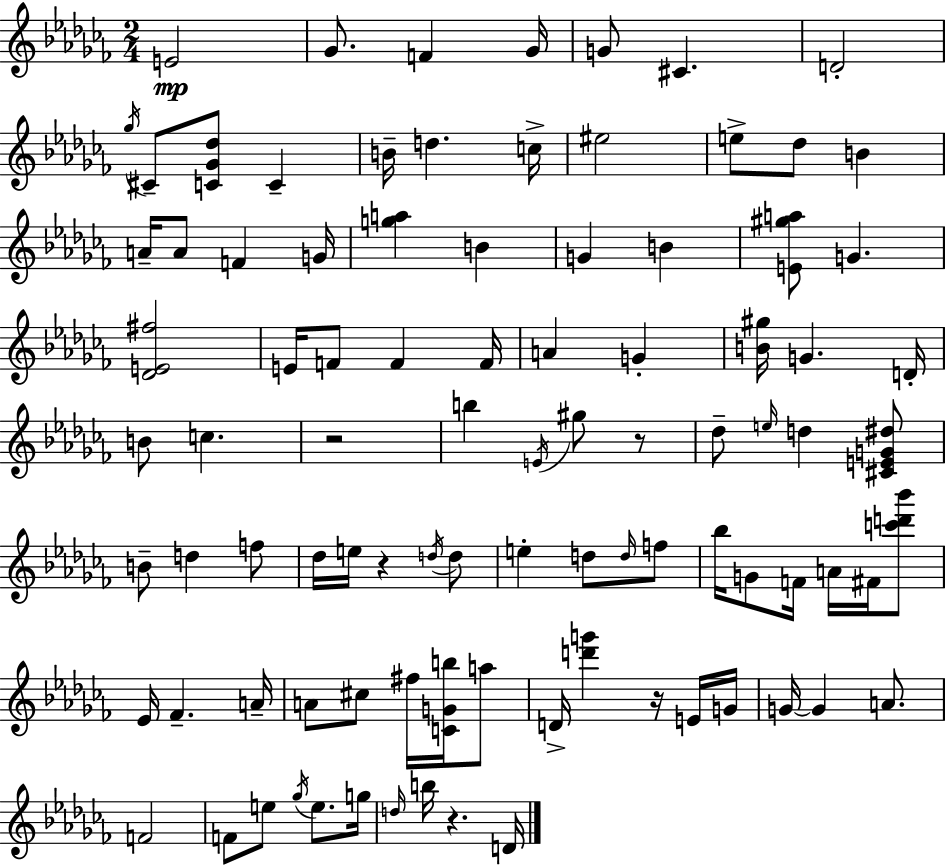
{
  \clef treble
  \numericTimeSignature
  \time 2/4
  \key aes \minor
  e'2\mp | ges'8. f'4 ges'16 | g'8 cis'4. | d'2-. | \break \acciaccatura { ges''16 } cis'8-- <c' ges' des''>8 c'4-- | b'16-- d''4. c''16-> | eis''2 | e''8-> des''8 b'4 | \break a'16-- a'8 f'4 g'16 | <g'' a''>4 b'4 | g'4 b'4 | <e' gis'' a''>8 g'4. | \break <des' e' fis''>2 | e'16 f'8 f'4 f'16 | a'4 g'4-. | <b' gis''>16 g'4. d'16-. | \break b'8 c''4. | r2 | b''4 \acciaccatura { e'16 } gis''8 r8 | des''8-- \grace { e''16 } d''4 <cis' e' g' dis''>8 | \break b'8-- d''4 f''8 | des''16 e''16 r4 \acciaccatura { d''16 } d''8 | e''4-. d''8 \grace { d''16 } f''8 | bes''16 g'8 f'16 a'16 fis'16 <c''' d''' bes'''>8 | \break ees'16 fes'4.-- a'16-- | a'8 cis''8 fis''16 <c' g' b''>16 a''8 | d'16-> <d''' g'''>4 r16 e'16 g'16 | g'16~ g'4 a'8. | \break f'2 | f'8 e''8 \acciaccatura { ges''16 } e''8. g''16 | \grace { d''16 } b''16 r4. d'16 | \bar "|."
}